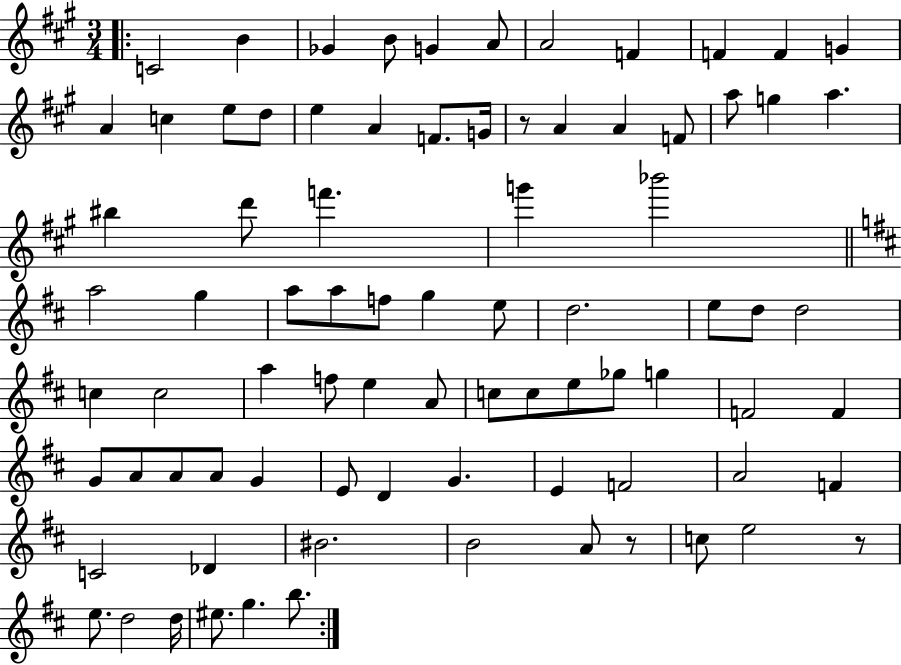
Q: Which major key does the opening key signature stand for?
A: A major